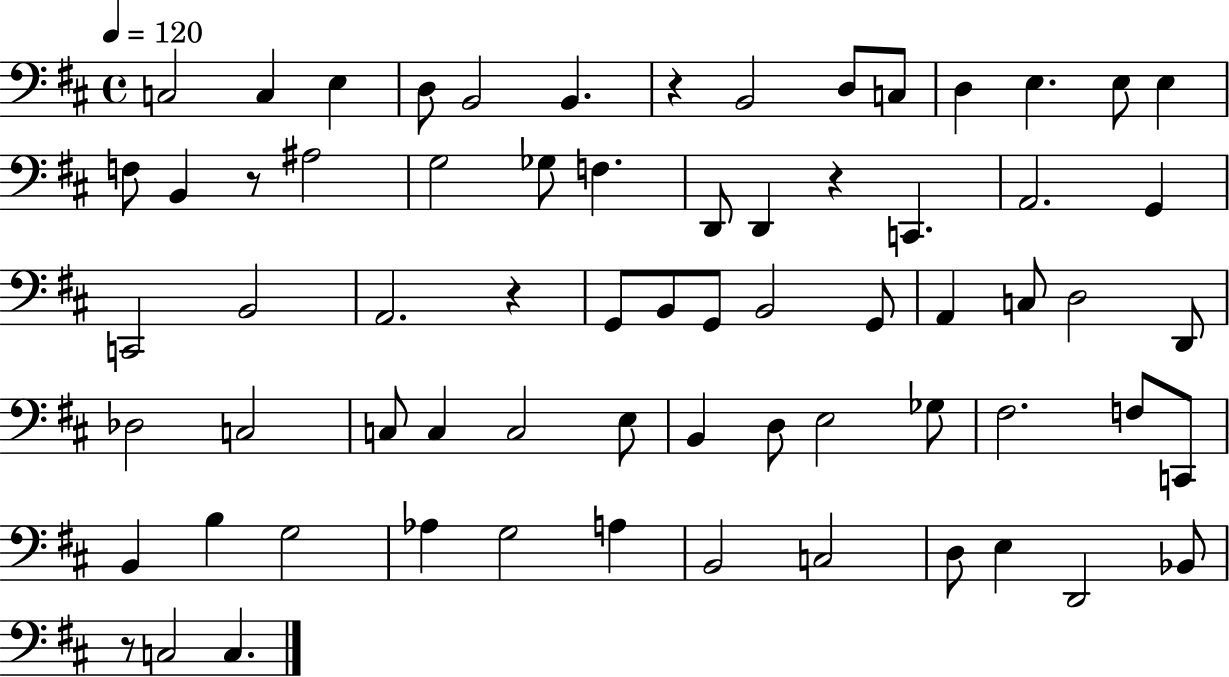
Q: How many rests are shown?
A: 5